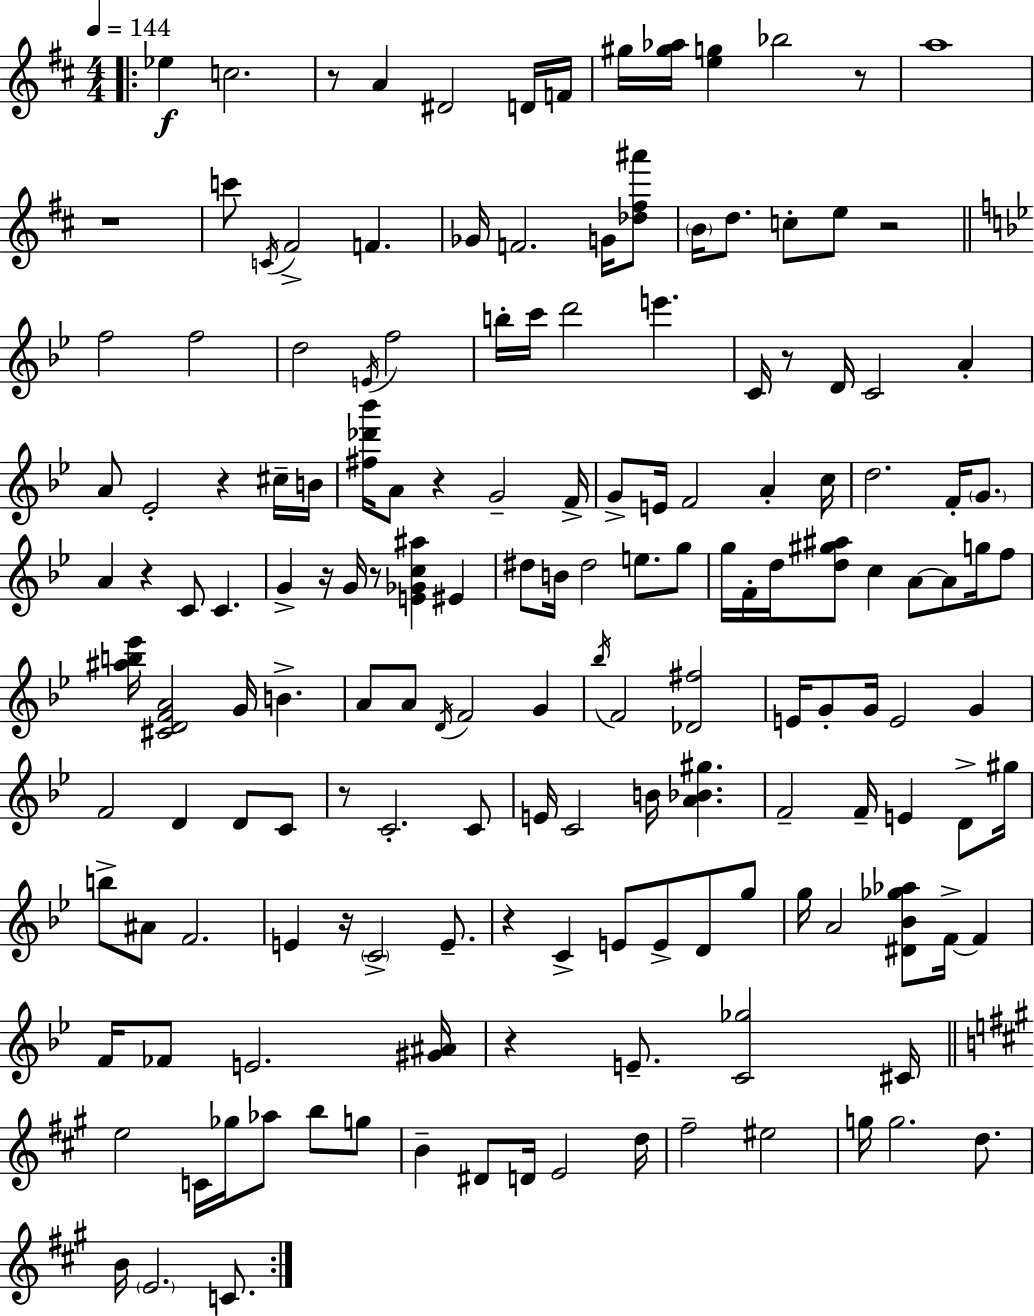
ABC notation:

X:1
T:
M:4/4
L:1/8
Q:1/4=144
K:D
|: !f!_e2 =c6 | z A2 ^D4 =D/2 =F/2 | ^g/2 [^g_a]/2 [e=g]2 _b4 z | a8 |
z8 | =c' {/=C/2} !accent!F4 =F3 | _G/2 =F6 =G/2 [_d^f^a'] | B/2 d3/2 .=c e z4 ||
K:Bb
f4 f4 | d4 {/=E/2} f4 | .=b/2 c'/2 d'4 =e'3 | C/2 z D/2 C4 .A2 |
A .E4 z2 !tenuto!^c/2 =B/2 | [^f_d'b']/2 A z2 !tenuto!G4 !accent!=F/2 | !accent!G =E/2 F4 .A2 c/2 | d6 .F/2 G3/2 |
A2 z2 C C3 | !accent!G2 z/2 G/2 z [=E_Gc^a]2 ^E2 | ^d =B/2 ^d4 =e3/2 g | g/2 .F/2 d/2 [d^g^a] c2 =A- =A =g/2 f |
[^a=be']/2 [^CDF=A]4 G/2 !accent!=B3 | A A {/D/2} F4 G2 | {/b/2} F4 [_D^f]4 | =E/2 .G G/2 =E4 G2 |
F4 D2 D C | z .C6 C | =E/2 C4 =B/2 [A_B^g]3 | !tenuto!F4 !tenuto!F/2 =E2 !accent!D ^g/2 |
!accent!=b ^A F6 | =E2 z/2 !accent!C4 !tenuto!=E3/2 | z2 !accent!C2 =E !accent!=E D g | g/2 A4 [^DB_g_a] !accent!F/2- F2 |
F/2 _F =E6 [^G^A]/2 | z2 !tenuto!=E3/2 [C_g]4 ^C/2 ||
K:A
e4 =C/2 _g/2 _a b =g | !tenuto!B2 ^D =D/2 E4 =d/2 | !tenuto!f4 ^e4 | =g/2 =g6 d3/2 |
B/2 E6 =C3/2 :|